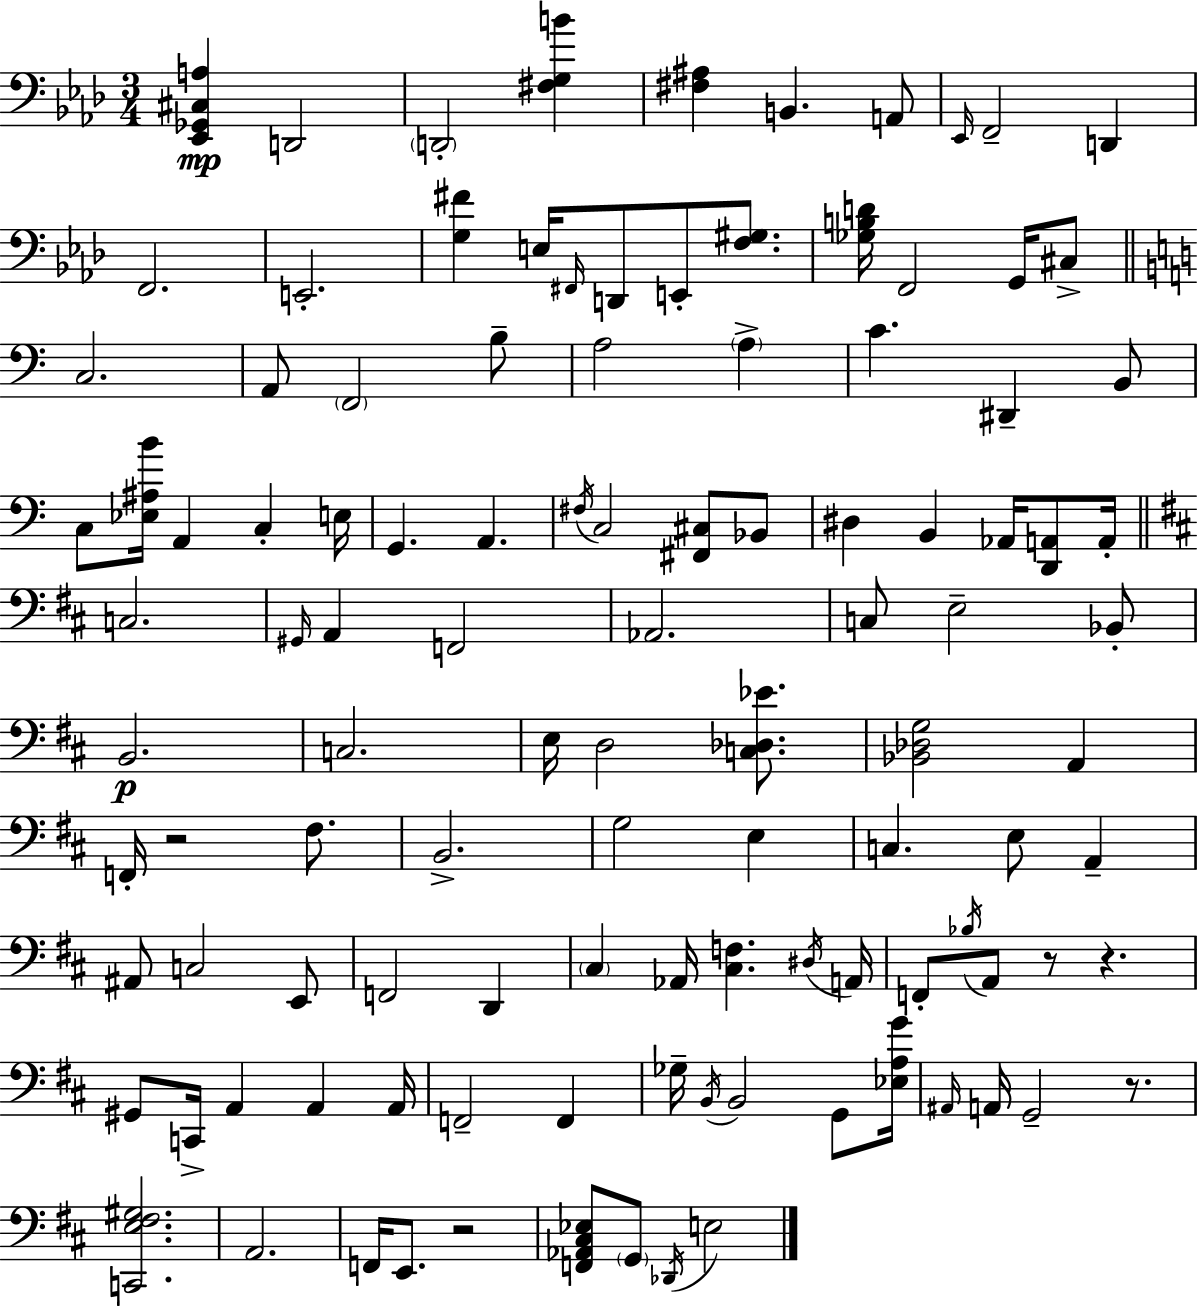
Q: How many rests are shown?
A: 5